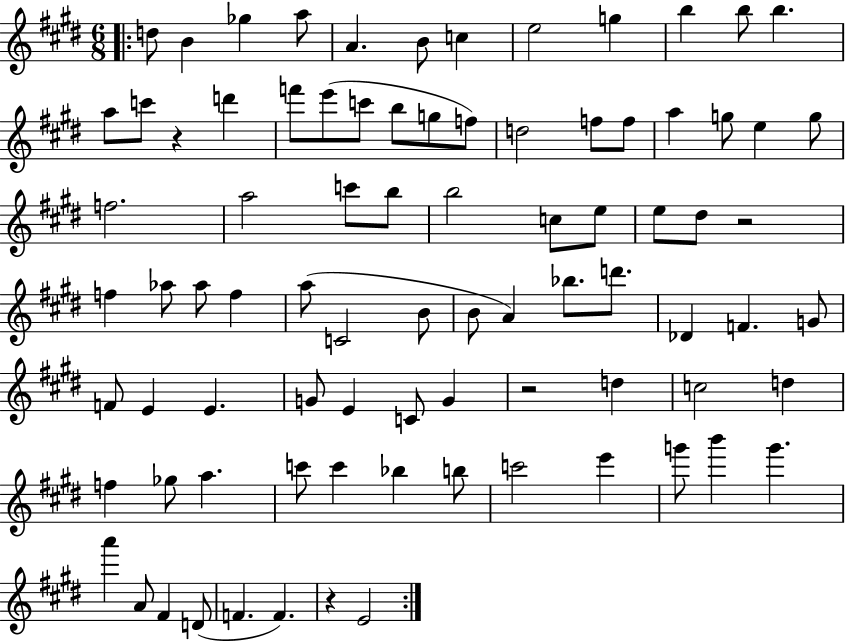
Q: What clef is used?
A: treble